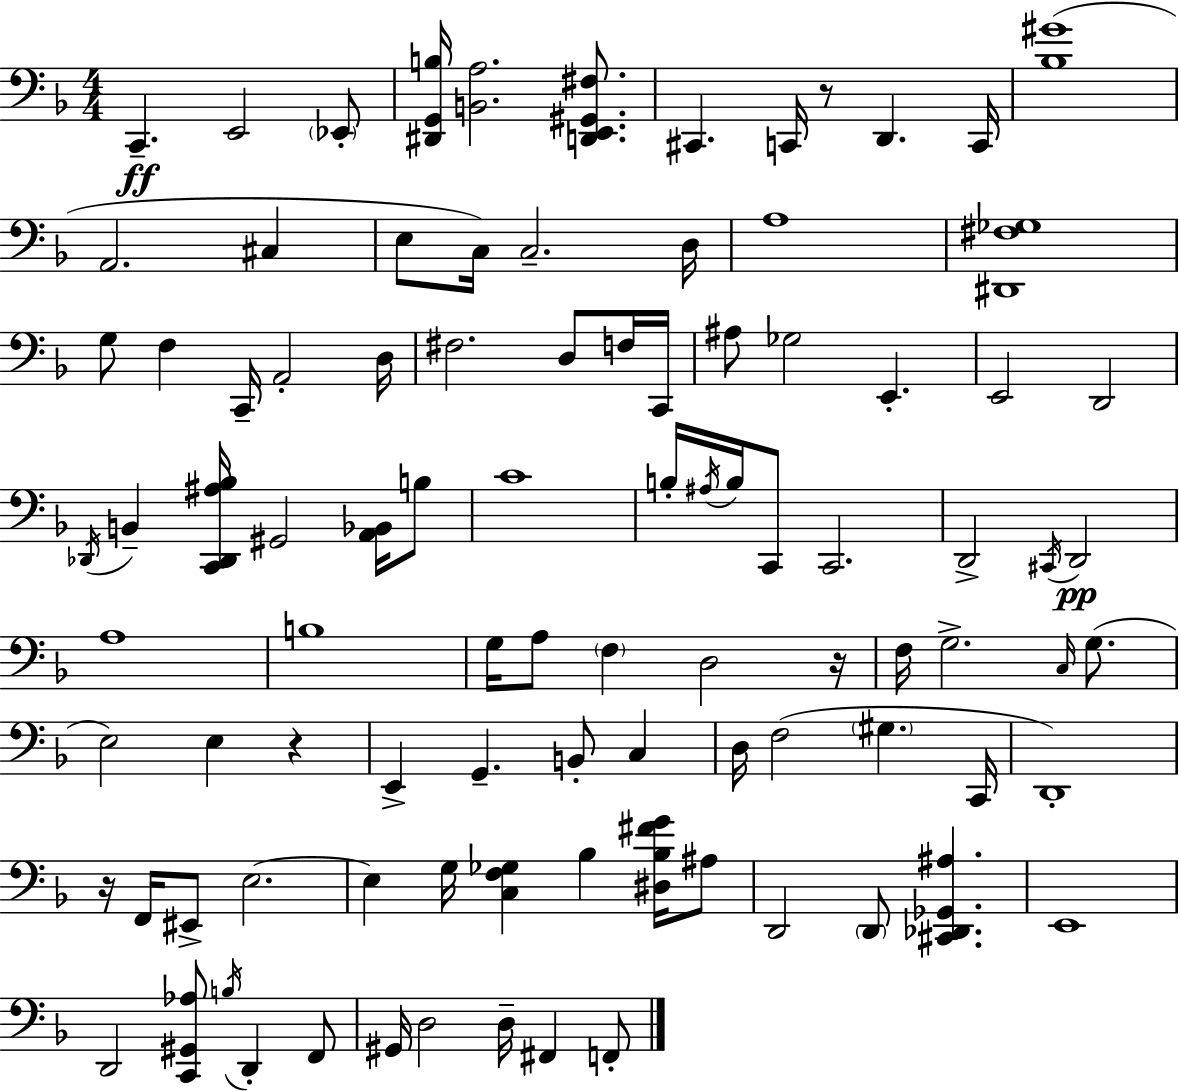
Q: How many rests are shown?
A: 4